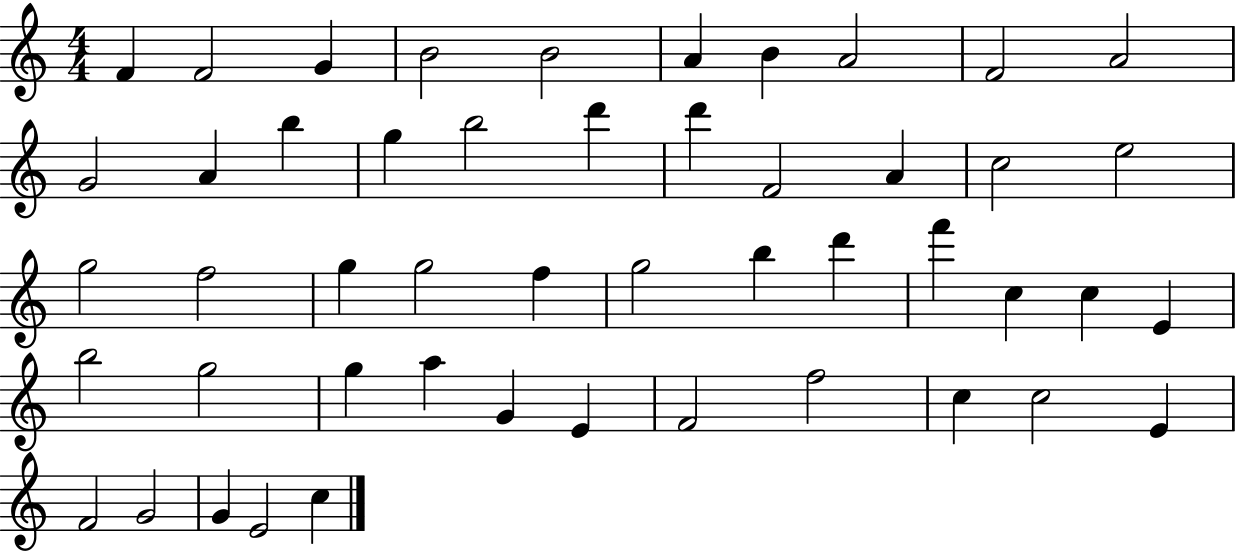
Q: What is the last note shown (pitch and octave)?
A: C5